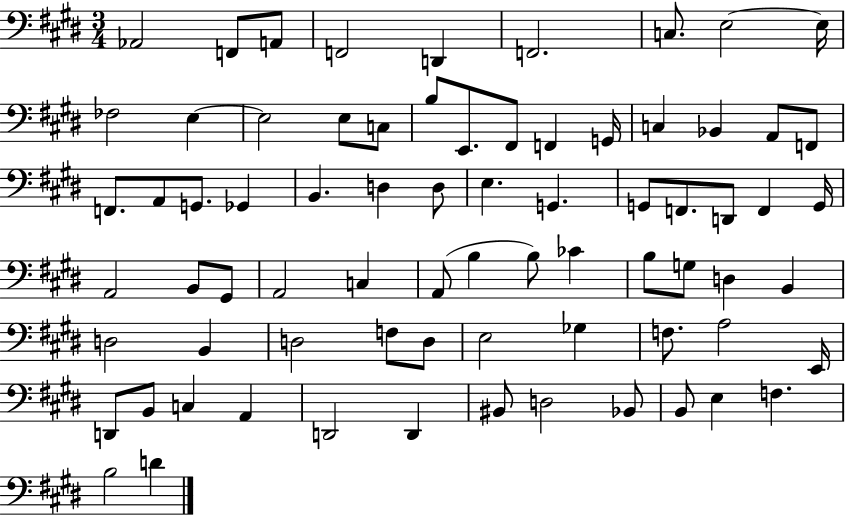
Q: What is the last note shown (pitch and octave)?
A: D4